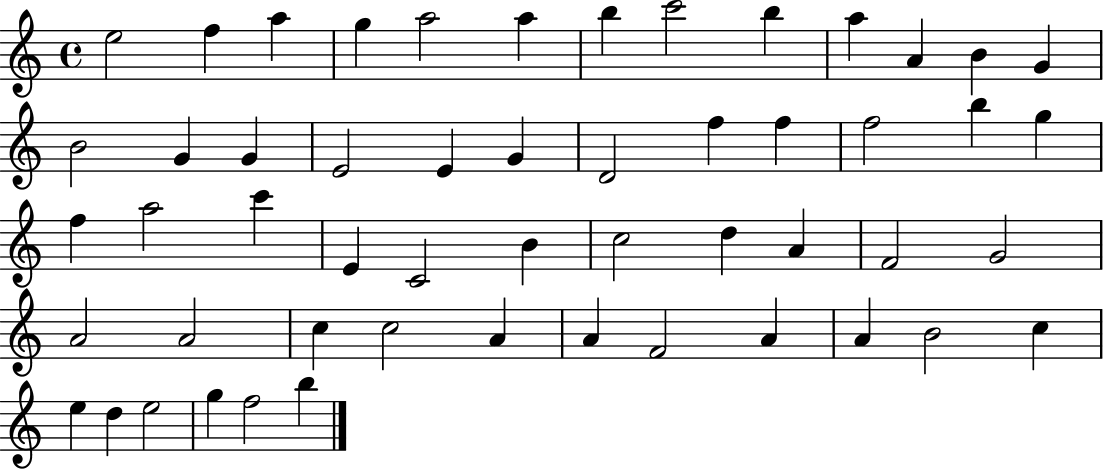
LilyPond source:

{
  \clef treble
  \time 4/4
  \defaultTimeSignature
  \key c \major
  e''2 f''4 a''4 | g''4 a''2 a''4 | b''4 c'''2 b''4 | a''4 a'4 b'4 g'4 | \break b'2 g'4 g'4 | e'2 e'4 g'4 | d'2 f''4 f''4 | f''2 b''4 g''4 | \break f''4 a''2 c'''4 | e'4 c'2 b'4 | c''2 d''4 a'4 | f'2 g'2 | \break a'2 a'2 | c''4 c''2 a'4 | a'4 f'2 a'4 | a'4 b'2 c''4 | \break e''4 d''4 e''2 | g''4 f''2 b''4 | \bar "|."
}